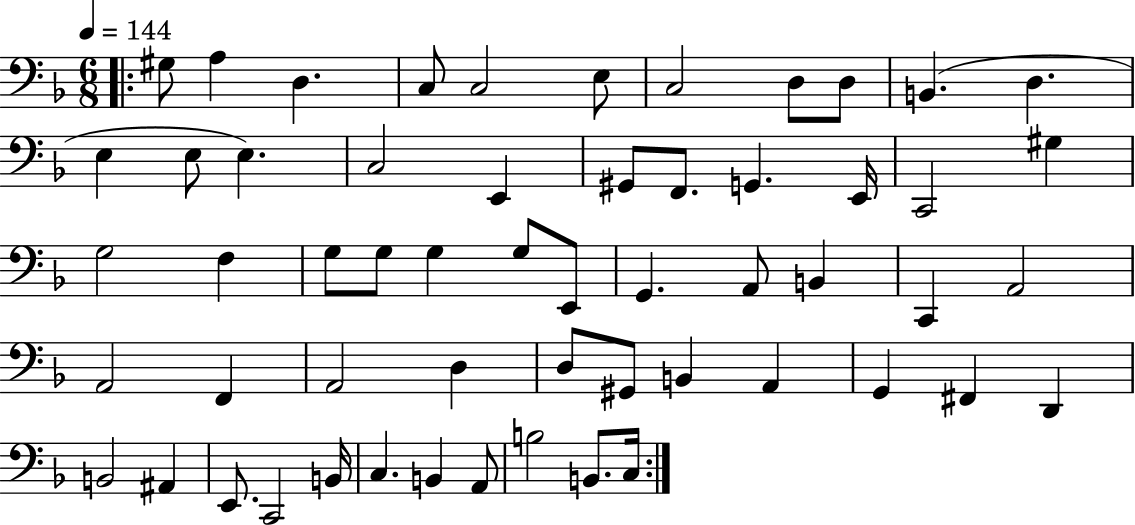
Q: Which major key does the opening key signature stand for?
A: F major